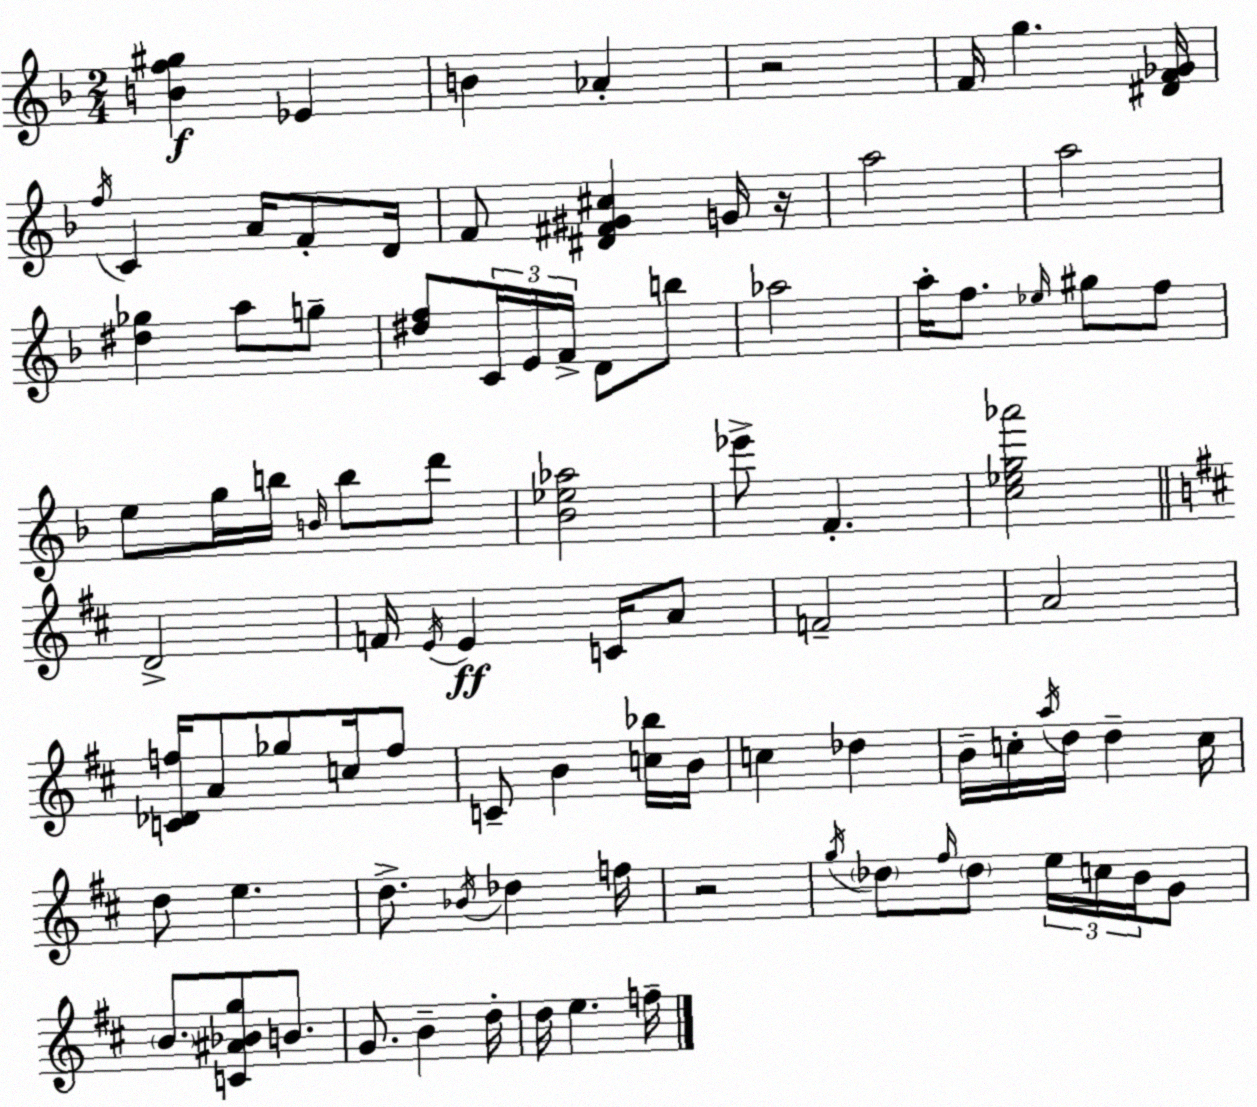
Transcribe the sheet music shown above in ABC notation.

X:1
T:
M:2/4
L:1/8
K:Dm
!f![=Bf^g]2 _E2 | =B2 ._A2 | z4 | F/2 g3 [^DF_G]/2 |
{/f/2} C2 A/2 .F D/2 | F [^D^F^G^c]2 =G/2 z/2 | a4 | a4 |
[^d_g]2 a !tenuto!=g | [^df] (3C/2 E/2 !accent!F/2 =D =b | _a4 | .a/2 f3/2 {_e/2} ^g f |
e g/2 =b/2 {=B/2} =b d' | [B_e_a]4 | !accent!_e' .F3 | [c_eg_a']4 ||
K:Bm
!accent!D4 | =F/2 {/E/2} !ff!E2 =C/2 A | !tenuto!=F4 | A4 |
[=C_D=f]/2 A _g =c/2 =f | !tenuto!=C B2 [=c_b]/2 =B/2 | =c2 _d2 | !tenuto!B/2 .=c/2 {/a/2} d/2 !tenuto!d2 =c/2 |
d e3 | !accent!d3/2 {/_B/2} _d2 =f/2 | z4 | {/g/2} _d {f/2} _d (3e/2 =c/2 B/2 G |
B3/2 [=C^A_Bg] =B3/2 | G3/2 !tenuto!B2 .d/2 | d/2 e3 !tenuto!=f/2 |]